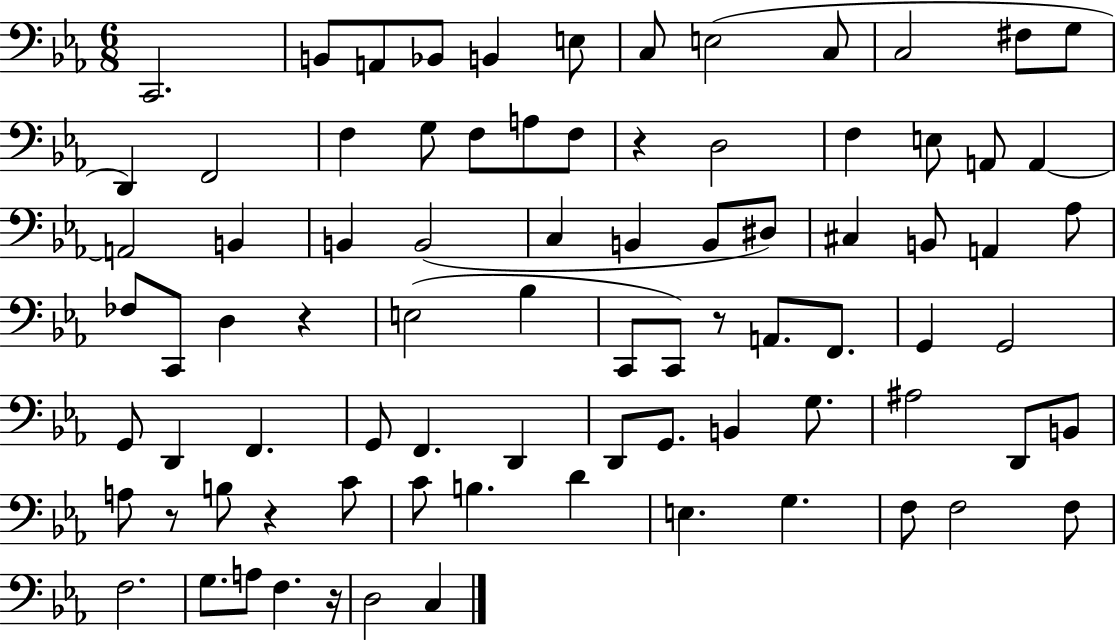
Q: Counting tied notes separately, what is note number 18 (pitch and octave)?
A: A3